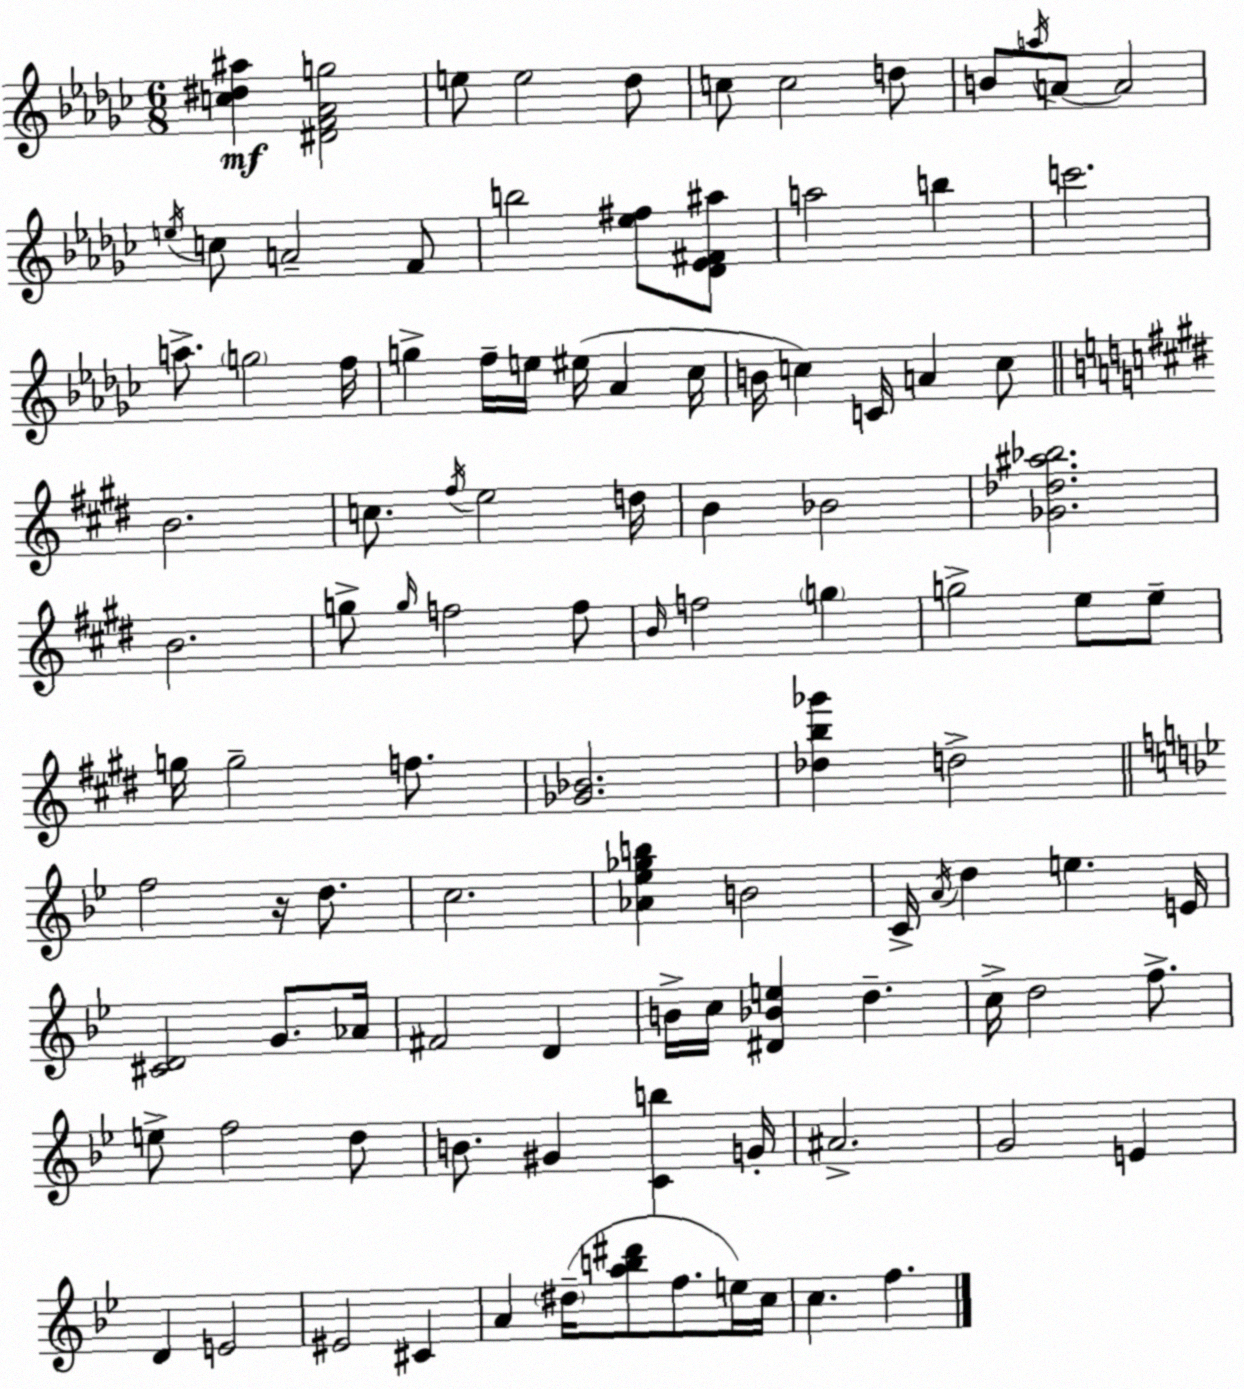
X:1
T:
M:6/8
L:1/8
K:Ebm
!mf![=c^d^a]2 [^DF_A=g]4 | =e =e4 d | =c =c4 =d | =B {/=a/2} =A- =A4 |
{/=e/2} =c !tenuto!=A4 F | =b4 [e^f] [DE^F^a] | =a4 =b2 | =c'6 |
!accent!=a3/2 =g4 f/2 | !accent!=g2 !tenuto!f/2 =e/2 (^e/2 A2 c/2 | =B/2 =c2) =C/2 =A2 =c ||
K:E
B6 | =c3/2 {/f/2} e4 =d/2 | B2 _B4 | [_G_d^a_b]6 |
B6 | !accent!=g {=g/2} =f4 =f | {B/2} =f4 =g2 | !accent!=g4 e !tenuto!e |
=g/2 !tenuto!=g4 =f3/2 | [_G_B]6 | [_db_g']2 !accent!=d4 ||
K:Bb
f4 z/2 d3/2 | c6 | [_Ae_g=b]2 =B4 | !accent!C/2 {/A/2} d2 =e3 =E/2 |
[^CD]4 G3/2 _A/2 | ^F4 D2 | !accent!=B/2 c/2 [^D_B=e]2 !tenuto!=d3 | !accent!c/2 d4 !accent!f3/2 |
!accent!=e f4 d | =B3/2 ^G2 [C=b]2 .=G/2 | !accent!^A6 | G4 =E2 |
D2 =E4 | ^E4 ^C2 | A2 (!tenuto!^d/2 [a=b^d'] f3/2 =e/2) c/2 | c3 f3 |]